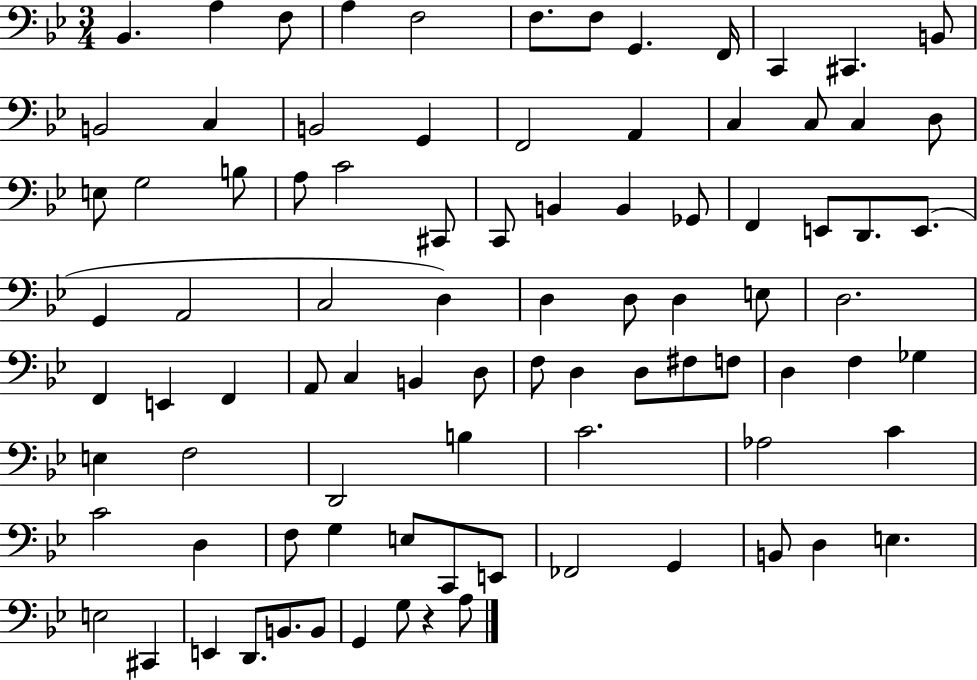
X:1
T:
M:3/4
L:1/8
K:Bb clef=bass
B,,3 A,2 F, | A,2 F,4 | F,3/2 F, G,,3 F,,/2 | C,,2 ^C,,3 =B,, |
=B,,4 C,2 | =B,,4 G,,2 | F,,4 A,,2 | C,2 C, C,2 D, |
=E, G,4 =B, | A, C4 ^C,, | C,, =B,,2 =B,,2 _G,, | F,,2 =E,, D,,3/2 (=E,,3/2 |
G,,2 A,,4 | C,4 D,2) | D,2 D, D,2 =E, | D,6 |
F,,2 =E,,2 F,,2 | A,, C,2 =B,,2 D, | F, D,2 D, ^F, =F, | D,2 F,2 _G,2 |
=E,2 F,4 | D,,4 =B,2 | C6 | _A,4 C2 |
C4 D,2 | F, G,2 =E, C,, =E,, | _F,,4 G,,2 | =B,, D,2 =E,3 |
=E,4 ^C,,2 | =E,,2 D,,3/2 =B,,3/2 =B,, | G,,2 G, z2 A, |]